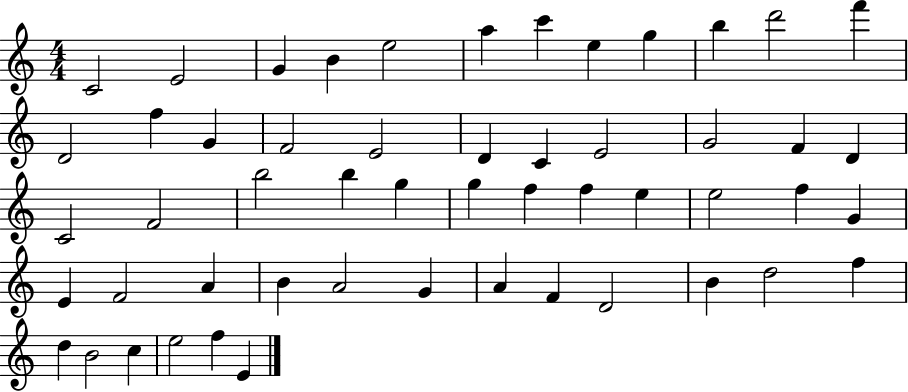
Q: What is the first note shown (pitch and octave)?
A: C4